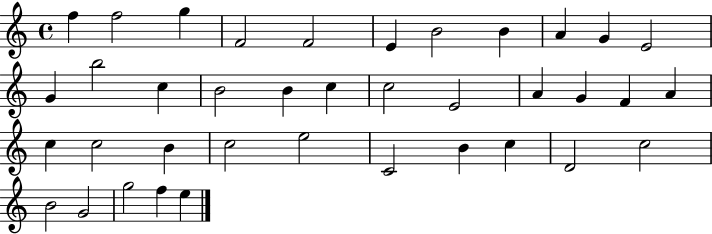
F5/q F5/h G5/q F4/h F4/h E4/q B4/h B4/q A4/q G4/q E4/h G4/q B5/h C5/q B4/h B4/q C5/q C5/h E4/h A4/q G4/q F4/q A4/q C5/q C5/h B4/q C5/h E5/h C4/h B4/q C5/q D4/h C5/h B4/h G4/h G5/h F5/q E5/q